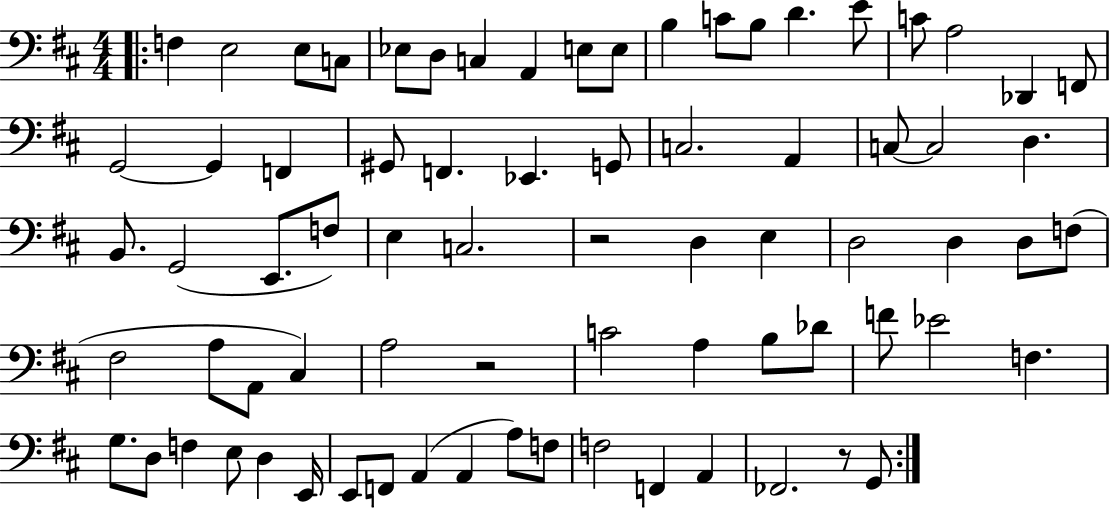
X:1
T:
M:4/4
L:1/8
K:D clef=bass
|: =F,2 E,4 E, =C, | _E, D, =C,2 A,,2 =E, =E, | B,2 =C B, D3 E | =C A,4 _D,,2 =F,, |
G,,4- G,,2 =F,,2 | ^G,, =F,,3 _E,,3 =G,, | =C,6 A,,2 | =C,- =C,4 D,3 |
B,,3/2 (G,,4 E,,3/2 =F,) | E,2 =C,6 | z4 D,2 E,2 | D,4 D,2 D, (=F, |
F,4 A, A,, C,2) | A,4 z4 | =C4 A,2 B, _D | =F _E4 =F,3 |
G,3/2 D, =F,2 E, D,2 E,,/2 | E,, =F,, (A,,2 A,,2 A,) =F, | =F,4 =F,,2 A,,2 | _F,,6 z G,, :|